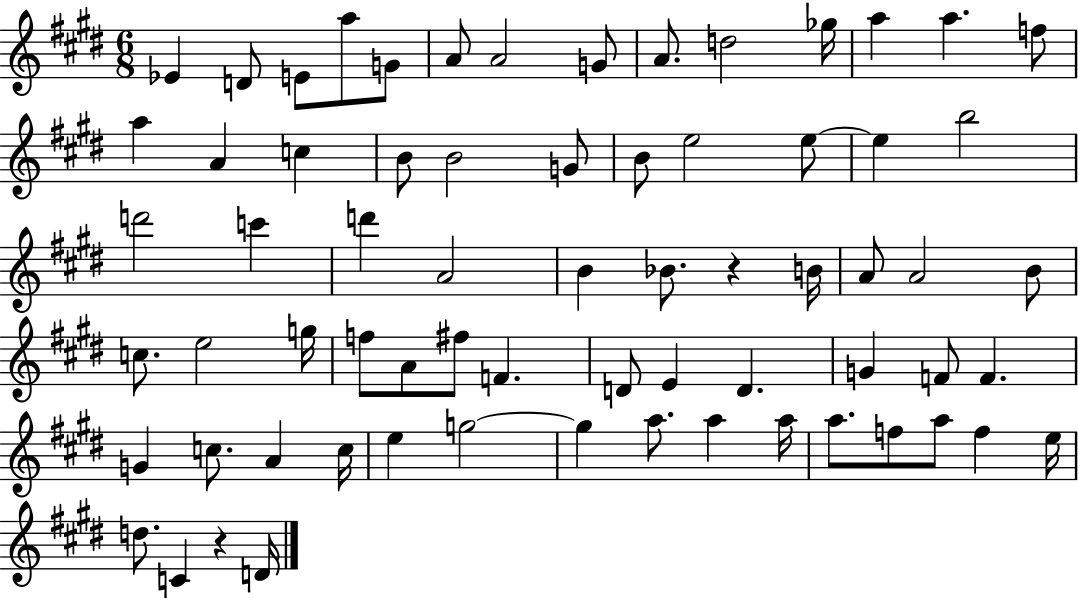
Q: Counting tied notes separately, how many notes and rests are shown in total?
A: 68